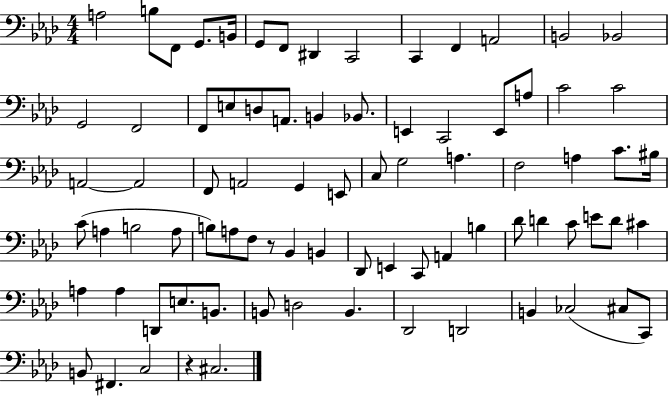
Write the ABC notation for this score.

X:1
T:
M:4/4
L:1/8
K:Ab clef=bass
=A,4 =B, F,, G,,3/2 =B,,/2 | G,, F,, ^D,,2 C,,4 | C,,2 F,,2 =A,,4 | =B,,4 _B,,4 |
G,,4 F,,4 | F,, =E, =D, =A,,3/2 =B,,2 _B,,3/2 | =E,,2 C,,4 =E,, =A, | C4 C4 |
=A,,4- =A,,4 | F,, =A,,4 G,,2 =E,, | C, G,4 =A,3 | F,4 =A,2 C3/2 ^B,/2 |
(C =A,2 =B,4 =A, | =B,) =A, F, z _B,,2 =B,,2 | D,, =E,,2 C,, =A,,2 =B,2 | D =D2 C =E =D ^C2 |
=A,2 =A,2 =D,, =E,3/2 =B,,3/2 | =B,, =D,4 =B,,3 | D,,4 =D,,4 | =B,,2 (_C,4 ^C, =C,,) |
=B,, ^F,,3 C,4 | z2 ^C,6 |]